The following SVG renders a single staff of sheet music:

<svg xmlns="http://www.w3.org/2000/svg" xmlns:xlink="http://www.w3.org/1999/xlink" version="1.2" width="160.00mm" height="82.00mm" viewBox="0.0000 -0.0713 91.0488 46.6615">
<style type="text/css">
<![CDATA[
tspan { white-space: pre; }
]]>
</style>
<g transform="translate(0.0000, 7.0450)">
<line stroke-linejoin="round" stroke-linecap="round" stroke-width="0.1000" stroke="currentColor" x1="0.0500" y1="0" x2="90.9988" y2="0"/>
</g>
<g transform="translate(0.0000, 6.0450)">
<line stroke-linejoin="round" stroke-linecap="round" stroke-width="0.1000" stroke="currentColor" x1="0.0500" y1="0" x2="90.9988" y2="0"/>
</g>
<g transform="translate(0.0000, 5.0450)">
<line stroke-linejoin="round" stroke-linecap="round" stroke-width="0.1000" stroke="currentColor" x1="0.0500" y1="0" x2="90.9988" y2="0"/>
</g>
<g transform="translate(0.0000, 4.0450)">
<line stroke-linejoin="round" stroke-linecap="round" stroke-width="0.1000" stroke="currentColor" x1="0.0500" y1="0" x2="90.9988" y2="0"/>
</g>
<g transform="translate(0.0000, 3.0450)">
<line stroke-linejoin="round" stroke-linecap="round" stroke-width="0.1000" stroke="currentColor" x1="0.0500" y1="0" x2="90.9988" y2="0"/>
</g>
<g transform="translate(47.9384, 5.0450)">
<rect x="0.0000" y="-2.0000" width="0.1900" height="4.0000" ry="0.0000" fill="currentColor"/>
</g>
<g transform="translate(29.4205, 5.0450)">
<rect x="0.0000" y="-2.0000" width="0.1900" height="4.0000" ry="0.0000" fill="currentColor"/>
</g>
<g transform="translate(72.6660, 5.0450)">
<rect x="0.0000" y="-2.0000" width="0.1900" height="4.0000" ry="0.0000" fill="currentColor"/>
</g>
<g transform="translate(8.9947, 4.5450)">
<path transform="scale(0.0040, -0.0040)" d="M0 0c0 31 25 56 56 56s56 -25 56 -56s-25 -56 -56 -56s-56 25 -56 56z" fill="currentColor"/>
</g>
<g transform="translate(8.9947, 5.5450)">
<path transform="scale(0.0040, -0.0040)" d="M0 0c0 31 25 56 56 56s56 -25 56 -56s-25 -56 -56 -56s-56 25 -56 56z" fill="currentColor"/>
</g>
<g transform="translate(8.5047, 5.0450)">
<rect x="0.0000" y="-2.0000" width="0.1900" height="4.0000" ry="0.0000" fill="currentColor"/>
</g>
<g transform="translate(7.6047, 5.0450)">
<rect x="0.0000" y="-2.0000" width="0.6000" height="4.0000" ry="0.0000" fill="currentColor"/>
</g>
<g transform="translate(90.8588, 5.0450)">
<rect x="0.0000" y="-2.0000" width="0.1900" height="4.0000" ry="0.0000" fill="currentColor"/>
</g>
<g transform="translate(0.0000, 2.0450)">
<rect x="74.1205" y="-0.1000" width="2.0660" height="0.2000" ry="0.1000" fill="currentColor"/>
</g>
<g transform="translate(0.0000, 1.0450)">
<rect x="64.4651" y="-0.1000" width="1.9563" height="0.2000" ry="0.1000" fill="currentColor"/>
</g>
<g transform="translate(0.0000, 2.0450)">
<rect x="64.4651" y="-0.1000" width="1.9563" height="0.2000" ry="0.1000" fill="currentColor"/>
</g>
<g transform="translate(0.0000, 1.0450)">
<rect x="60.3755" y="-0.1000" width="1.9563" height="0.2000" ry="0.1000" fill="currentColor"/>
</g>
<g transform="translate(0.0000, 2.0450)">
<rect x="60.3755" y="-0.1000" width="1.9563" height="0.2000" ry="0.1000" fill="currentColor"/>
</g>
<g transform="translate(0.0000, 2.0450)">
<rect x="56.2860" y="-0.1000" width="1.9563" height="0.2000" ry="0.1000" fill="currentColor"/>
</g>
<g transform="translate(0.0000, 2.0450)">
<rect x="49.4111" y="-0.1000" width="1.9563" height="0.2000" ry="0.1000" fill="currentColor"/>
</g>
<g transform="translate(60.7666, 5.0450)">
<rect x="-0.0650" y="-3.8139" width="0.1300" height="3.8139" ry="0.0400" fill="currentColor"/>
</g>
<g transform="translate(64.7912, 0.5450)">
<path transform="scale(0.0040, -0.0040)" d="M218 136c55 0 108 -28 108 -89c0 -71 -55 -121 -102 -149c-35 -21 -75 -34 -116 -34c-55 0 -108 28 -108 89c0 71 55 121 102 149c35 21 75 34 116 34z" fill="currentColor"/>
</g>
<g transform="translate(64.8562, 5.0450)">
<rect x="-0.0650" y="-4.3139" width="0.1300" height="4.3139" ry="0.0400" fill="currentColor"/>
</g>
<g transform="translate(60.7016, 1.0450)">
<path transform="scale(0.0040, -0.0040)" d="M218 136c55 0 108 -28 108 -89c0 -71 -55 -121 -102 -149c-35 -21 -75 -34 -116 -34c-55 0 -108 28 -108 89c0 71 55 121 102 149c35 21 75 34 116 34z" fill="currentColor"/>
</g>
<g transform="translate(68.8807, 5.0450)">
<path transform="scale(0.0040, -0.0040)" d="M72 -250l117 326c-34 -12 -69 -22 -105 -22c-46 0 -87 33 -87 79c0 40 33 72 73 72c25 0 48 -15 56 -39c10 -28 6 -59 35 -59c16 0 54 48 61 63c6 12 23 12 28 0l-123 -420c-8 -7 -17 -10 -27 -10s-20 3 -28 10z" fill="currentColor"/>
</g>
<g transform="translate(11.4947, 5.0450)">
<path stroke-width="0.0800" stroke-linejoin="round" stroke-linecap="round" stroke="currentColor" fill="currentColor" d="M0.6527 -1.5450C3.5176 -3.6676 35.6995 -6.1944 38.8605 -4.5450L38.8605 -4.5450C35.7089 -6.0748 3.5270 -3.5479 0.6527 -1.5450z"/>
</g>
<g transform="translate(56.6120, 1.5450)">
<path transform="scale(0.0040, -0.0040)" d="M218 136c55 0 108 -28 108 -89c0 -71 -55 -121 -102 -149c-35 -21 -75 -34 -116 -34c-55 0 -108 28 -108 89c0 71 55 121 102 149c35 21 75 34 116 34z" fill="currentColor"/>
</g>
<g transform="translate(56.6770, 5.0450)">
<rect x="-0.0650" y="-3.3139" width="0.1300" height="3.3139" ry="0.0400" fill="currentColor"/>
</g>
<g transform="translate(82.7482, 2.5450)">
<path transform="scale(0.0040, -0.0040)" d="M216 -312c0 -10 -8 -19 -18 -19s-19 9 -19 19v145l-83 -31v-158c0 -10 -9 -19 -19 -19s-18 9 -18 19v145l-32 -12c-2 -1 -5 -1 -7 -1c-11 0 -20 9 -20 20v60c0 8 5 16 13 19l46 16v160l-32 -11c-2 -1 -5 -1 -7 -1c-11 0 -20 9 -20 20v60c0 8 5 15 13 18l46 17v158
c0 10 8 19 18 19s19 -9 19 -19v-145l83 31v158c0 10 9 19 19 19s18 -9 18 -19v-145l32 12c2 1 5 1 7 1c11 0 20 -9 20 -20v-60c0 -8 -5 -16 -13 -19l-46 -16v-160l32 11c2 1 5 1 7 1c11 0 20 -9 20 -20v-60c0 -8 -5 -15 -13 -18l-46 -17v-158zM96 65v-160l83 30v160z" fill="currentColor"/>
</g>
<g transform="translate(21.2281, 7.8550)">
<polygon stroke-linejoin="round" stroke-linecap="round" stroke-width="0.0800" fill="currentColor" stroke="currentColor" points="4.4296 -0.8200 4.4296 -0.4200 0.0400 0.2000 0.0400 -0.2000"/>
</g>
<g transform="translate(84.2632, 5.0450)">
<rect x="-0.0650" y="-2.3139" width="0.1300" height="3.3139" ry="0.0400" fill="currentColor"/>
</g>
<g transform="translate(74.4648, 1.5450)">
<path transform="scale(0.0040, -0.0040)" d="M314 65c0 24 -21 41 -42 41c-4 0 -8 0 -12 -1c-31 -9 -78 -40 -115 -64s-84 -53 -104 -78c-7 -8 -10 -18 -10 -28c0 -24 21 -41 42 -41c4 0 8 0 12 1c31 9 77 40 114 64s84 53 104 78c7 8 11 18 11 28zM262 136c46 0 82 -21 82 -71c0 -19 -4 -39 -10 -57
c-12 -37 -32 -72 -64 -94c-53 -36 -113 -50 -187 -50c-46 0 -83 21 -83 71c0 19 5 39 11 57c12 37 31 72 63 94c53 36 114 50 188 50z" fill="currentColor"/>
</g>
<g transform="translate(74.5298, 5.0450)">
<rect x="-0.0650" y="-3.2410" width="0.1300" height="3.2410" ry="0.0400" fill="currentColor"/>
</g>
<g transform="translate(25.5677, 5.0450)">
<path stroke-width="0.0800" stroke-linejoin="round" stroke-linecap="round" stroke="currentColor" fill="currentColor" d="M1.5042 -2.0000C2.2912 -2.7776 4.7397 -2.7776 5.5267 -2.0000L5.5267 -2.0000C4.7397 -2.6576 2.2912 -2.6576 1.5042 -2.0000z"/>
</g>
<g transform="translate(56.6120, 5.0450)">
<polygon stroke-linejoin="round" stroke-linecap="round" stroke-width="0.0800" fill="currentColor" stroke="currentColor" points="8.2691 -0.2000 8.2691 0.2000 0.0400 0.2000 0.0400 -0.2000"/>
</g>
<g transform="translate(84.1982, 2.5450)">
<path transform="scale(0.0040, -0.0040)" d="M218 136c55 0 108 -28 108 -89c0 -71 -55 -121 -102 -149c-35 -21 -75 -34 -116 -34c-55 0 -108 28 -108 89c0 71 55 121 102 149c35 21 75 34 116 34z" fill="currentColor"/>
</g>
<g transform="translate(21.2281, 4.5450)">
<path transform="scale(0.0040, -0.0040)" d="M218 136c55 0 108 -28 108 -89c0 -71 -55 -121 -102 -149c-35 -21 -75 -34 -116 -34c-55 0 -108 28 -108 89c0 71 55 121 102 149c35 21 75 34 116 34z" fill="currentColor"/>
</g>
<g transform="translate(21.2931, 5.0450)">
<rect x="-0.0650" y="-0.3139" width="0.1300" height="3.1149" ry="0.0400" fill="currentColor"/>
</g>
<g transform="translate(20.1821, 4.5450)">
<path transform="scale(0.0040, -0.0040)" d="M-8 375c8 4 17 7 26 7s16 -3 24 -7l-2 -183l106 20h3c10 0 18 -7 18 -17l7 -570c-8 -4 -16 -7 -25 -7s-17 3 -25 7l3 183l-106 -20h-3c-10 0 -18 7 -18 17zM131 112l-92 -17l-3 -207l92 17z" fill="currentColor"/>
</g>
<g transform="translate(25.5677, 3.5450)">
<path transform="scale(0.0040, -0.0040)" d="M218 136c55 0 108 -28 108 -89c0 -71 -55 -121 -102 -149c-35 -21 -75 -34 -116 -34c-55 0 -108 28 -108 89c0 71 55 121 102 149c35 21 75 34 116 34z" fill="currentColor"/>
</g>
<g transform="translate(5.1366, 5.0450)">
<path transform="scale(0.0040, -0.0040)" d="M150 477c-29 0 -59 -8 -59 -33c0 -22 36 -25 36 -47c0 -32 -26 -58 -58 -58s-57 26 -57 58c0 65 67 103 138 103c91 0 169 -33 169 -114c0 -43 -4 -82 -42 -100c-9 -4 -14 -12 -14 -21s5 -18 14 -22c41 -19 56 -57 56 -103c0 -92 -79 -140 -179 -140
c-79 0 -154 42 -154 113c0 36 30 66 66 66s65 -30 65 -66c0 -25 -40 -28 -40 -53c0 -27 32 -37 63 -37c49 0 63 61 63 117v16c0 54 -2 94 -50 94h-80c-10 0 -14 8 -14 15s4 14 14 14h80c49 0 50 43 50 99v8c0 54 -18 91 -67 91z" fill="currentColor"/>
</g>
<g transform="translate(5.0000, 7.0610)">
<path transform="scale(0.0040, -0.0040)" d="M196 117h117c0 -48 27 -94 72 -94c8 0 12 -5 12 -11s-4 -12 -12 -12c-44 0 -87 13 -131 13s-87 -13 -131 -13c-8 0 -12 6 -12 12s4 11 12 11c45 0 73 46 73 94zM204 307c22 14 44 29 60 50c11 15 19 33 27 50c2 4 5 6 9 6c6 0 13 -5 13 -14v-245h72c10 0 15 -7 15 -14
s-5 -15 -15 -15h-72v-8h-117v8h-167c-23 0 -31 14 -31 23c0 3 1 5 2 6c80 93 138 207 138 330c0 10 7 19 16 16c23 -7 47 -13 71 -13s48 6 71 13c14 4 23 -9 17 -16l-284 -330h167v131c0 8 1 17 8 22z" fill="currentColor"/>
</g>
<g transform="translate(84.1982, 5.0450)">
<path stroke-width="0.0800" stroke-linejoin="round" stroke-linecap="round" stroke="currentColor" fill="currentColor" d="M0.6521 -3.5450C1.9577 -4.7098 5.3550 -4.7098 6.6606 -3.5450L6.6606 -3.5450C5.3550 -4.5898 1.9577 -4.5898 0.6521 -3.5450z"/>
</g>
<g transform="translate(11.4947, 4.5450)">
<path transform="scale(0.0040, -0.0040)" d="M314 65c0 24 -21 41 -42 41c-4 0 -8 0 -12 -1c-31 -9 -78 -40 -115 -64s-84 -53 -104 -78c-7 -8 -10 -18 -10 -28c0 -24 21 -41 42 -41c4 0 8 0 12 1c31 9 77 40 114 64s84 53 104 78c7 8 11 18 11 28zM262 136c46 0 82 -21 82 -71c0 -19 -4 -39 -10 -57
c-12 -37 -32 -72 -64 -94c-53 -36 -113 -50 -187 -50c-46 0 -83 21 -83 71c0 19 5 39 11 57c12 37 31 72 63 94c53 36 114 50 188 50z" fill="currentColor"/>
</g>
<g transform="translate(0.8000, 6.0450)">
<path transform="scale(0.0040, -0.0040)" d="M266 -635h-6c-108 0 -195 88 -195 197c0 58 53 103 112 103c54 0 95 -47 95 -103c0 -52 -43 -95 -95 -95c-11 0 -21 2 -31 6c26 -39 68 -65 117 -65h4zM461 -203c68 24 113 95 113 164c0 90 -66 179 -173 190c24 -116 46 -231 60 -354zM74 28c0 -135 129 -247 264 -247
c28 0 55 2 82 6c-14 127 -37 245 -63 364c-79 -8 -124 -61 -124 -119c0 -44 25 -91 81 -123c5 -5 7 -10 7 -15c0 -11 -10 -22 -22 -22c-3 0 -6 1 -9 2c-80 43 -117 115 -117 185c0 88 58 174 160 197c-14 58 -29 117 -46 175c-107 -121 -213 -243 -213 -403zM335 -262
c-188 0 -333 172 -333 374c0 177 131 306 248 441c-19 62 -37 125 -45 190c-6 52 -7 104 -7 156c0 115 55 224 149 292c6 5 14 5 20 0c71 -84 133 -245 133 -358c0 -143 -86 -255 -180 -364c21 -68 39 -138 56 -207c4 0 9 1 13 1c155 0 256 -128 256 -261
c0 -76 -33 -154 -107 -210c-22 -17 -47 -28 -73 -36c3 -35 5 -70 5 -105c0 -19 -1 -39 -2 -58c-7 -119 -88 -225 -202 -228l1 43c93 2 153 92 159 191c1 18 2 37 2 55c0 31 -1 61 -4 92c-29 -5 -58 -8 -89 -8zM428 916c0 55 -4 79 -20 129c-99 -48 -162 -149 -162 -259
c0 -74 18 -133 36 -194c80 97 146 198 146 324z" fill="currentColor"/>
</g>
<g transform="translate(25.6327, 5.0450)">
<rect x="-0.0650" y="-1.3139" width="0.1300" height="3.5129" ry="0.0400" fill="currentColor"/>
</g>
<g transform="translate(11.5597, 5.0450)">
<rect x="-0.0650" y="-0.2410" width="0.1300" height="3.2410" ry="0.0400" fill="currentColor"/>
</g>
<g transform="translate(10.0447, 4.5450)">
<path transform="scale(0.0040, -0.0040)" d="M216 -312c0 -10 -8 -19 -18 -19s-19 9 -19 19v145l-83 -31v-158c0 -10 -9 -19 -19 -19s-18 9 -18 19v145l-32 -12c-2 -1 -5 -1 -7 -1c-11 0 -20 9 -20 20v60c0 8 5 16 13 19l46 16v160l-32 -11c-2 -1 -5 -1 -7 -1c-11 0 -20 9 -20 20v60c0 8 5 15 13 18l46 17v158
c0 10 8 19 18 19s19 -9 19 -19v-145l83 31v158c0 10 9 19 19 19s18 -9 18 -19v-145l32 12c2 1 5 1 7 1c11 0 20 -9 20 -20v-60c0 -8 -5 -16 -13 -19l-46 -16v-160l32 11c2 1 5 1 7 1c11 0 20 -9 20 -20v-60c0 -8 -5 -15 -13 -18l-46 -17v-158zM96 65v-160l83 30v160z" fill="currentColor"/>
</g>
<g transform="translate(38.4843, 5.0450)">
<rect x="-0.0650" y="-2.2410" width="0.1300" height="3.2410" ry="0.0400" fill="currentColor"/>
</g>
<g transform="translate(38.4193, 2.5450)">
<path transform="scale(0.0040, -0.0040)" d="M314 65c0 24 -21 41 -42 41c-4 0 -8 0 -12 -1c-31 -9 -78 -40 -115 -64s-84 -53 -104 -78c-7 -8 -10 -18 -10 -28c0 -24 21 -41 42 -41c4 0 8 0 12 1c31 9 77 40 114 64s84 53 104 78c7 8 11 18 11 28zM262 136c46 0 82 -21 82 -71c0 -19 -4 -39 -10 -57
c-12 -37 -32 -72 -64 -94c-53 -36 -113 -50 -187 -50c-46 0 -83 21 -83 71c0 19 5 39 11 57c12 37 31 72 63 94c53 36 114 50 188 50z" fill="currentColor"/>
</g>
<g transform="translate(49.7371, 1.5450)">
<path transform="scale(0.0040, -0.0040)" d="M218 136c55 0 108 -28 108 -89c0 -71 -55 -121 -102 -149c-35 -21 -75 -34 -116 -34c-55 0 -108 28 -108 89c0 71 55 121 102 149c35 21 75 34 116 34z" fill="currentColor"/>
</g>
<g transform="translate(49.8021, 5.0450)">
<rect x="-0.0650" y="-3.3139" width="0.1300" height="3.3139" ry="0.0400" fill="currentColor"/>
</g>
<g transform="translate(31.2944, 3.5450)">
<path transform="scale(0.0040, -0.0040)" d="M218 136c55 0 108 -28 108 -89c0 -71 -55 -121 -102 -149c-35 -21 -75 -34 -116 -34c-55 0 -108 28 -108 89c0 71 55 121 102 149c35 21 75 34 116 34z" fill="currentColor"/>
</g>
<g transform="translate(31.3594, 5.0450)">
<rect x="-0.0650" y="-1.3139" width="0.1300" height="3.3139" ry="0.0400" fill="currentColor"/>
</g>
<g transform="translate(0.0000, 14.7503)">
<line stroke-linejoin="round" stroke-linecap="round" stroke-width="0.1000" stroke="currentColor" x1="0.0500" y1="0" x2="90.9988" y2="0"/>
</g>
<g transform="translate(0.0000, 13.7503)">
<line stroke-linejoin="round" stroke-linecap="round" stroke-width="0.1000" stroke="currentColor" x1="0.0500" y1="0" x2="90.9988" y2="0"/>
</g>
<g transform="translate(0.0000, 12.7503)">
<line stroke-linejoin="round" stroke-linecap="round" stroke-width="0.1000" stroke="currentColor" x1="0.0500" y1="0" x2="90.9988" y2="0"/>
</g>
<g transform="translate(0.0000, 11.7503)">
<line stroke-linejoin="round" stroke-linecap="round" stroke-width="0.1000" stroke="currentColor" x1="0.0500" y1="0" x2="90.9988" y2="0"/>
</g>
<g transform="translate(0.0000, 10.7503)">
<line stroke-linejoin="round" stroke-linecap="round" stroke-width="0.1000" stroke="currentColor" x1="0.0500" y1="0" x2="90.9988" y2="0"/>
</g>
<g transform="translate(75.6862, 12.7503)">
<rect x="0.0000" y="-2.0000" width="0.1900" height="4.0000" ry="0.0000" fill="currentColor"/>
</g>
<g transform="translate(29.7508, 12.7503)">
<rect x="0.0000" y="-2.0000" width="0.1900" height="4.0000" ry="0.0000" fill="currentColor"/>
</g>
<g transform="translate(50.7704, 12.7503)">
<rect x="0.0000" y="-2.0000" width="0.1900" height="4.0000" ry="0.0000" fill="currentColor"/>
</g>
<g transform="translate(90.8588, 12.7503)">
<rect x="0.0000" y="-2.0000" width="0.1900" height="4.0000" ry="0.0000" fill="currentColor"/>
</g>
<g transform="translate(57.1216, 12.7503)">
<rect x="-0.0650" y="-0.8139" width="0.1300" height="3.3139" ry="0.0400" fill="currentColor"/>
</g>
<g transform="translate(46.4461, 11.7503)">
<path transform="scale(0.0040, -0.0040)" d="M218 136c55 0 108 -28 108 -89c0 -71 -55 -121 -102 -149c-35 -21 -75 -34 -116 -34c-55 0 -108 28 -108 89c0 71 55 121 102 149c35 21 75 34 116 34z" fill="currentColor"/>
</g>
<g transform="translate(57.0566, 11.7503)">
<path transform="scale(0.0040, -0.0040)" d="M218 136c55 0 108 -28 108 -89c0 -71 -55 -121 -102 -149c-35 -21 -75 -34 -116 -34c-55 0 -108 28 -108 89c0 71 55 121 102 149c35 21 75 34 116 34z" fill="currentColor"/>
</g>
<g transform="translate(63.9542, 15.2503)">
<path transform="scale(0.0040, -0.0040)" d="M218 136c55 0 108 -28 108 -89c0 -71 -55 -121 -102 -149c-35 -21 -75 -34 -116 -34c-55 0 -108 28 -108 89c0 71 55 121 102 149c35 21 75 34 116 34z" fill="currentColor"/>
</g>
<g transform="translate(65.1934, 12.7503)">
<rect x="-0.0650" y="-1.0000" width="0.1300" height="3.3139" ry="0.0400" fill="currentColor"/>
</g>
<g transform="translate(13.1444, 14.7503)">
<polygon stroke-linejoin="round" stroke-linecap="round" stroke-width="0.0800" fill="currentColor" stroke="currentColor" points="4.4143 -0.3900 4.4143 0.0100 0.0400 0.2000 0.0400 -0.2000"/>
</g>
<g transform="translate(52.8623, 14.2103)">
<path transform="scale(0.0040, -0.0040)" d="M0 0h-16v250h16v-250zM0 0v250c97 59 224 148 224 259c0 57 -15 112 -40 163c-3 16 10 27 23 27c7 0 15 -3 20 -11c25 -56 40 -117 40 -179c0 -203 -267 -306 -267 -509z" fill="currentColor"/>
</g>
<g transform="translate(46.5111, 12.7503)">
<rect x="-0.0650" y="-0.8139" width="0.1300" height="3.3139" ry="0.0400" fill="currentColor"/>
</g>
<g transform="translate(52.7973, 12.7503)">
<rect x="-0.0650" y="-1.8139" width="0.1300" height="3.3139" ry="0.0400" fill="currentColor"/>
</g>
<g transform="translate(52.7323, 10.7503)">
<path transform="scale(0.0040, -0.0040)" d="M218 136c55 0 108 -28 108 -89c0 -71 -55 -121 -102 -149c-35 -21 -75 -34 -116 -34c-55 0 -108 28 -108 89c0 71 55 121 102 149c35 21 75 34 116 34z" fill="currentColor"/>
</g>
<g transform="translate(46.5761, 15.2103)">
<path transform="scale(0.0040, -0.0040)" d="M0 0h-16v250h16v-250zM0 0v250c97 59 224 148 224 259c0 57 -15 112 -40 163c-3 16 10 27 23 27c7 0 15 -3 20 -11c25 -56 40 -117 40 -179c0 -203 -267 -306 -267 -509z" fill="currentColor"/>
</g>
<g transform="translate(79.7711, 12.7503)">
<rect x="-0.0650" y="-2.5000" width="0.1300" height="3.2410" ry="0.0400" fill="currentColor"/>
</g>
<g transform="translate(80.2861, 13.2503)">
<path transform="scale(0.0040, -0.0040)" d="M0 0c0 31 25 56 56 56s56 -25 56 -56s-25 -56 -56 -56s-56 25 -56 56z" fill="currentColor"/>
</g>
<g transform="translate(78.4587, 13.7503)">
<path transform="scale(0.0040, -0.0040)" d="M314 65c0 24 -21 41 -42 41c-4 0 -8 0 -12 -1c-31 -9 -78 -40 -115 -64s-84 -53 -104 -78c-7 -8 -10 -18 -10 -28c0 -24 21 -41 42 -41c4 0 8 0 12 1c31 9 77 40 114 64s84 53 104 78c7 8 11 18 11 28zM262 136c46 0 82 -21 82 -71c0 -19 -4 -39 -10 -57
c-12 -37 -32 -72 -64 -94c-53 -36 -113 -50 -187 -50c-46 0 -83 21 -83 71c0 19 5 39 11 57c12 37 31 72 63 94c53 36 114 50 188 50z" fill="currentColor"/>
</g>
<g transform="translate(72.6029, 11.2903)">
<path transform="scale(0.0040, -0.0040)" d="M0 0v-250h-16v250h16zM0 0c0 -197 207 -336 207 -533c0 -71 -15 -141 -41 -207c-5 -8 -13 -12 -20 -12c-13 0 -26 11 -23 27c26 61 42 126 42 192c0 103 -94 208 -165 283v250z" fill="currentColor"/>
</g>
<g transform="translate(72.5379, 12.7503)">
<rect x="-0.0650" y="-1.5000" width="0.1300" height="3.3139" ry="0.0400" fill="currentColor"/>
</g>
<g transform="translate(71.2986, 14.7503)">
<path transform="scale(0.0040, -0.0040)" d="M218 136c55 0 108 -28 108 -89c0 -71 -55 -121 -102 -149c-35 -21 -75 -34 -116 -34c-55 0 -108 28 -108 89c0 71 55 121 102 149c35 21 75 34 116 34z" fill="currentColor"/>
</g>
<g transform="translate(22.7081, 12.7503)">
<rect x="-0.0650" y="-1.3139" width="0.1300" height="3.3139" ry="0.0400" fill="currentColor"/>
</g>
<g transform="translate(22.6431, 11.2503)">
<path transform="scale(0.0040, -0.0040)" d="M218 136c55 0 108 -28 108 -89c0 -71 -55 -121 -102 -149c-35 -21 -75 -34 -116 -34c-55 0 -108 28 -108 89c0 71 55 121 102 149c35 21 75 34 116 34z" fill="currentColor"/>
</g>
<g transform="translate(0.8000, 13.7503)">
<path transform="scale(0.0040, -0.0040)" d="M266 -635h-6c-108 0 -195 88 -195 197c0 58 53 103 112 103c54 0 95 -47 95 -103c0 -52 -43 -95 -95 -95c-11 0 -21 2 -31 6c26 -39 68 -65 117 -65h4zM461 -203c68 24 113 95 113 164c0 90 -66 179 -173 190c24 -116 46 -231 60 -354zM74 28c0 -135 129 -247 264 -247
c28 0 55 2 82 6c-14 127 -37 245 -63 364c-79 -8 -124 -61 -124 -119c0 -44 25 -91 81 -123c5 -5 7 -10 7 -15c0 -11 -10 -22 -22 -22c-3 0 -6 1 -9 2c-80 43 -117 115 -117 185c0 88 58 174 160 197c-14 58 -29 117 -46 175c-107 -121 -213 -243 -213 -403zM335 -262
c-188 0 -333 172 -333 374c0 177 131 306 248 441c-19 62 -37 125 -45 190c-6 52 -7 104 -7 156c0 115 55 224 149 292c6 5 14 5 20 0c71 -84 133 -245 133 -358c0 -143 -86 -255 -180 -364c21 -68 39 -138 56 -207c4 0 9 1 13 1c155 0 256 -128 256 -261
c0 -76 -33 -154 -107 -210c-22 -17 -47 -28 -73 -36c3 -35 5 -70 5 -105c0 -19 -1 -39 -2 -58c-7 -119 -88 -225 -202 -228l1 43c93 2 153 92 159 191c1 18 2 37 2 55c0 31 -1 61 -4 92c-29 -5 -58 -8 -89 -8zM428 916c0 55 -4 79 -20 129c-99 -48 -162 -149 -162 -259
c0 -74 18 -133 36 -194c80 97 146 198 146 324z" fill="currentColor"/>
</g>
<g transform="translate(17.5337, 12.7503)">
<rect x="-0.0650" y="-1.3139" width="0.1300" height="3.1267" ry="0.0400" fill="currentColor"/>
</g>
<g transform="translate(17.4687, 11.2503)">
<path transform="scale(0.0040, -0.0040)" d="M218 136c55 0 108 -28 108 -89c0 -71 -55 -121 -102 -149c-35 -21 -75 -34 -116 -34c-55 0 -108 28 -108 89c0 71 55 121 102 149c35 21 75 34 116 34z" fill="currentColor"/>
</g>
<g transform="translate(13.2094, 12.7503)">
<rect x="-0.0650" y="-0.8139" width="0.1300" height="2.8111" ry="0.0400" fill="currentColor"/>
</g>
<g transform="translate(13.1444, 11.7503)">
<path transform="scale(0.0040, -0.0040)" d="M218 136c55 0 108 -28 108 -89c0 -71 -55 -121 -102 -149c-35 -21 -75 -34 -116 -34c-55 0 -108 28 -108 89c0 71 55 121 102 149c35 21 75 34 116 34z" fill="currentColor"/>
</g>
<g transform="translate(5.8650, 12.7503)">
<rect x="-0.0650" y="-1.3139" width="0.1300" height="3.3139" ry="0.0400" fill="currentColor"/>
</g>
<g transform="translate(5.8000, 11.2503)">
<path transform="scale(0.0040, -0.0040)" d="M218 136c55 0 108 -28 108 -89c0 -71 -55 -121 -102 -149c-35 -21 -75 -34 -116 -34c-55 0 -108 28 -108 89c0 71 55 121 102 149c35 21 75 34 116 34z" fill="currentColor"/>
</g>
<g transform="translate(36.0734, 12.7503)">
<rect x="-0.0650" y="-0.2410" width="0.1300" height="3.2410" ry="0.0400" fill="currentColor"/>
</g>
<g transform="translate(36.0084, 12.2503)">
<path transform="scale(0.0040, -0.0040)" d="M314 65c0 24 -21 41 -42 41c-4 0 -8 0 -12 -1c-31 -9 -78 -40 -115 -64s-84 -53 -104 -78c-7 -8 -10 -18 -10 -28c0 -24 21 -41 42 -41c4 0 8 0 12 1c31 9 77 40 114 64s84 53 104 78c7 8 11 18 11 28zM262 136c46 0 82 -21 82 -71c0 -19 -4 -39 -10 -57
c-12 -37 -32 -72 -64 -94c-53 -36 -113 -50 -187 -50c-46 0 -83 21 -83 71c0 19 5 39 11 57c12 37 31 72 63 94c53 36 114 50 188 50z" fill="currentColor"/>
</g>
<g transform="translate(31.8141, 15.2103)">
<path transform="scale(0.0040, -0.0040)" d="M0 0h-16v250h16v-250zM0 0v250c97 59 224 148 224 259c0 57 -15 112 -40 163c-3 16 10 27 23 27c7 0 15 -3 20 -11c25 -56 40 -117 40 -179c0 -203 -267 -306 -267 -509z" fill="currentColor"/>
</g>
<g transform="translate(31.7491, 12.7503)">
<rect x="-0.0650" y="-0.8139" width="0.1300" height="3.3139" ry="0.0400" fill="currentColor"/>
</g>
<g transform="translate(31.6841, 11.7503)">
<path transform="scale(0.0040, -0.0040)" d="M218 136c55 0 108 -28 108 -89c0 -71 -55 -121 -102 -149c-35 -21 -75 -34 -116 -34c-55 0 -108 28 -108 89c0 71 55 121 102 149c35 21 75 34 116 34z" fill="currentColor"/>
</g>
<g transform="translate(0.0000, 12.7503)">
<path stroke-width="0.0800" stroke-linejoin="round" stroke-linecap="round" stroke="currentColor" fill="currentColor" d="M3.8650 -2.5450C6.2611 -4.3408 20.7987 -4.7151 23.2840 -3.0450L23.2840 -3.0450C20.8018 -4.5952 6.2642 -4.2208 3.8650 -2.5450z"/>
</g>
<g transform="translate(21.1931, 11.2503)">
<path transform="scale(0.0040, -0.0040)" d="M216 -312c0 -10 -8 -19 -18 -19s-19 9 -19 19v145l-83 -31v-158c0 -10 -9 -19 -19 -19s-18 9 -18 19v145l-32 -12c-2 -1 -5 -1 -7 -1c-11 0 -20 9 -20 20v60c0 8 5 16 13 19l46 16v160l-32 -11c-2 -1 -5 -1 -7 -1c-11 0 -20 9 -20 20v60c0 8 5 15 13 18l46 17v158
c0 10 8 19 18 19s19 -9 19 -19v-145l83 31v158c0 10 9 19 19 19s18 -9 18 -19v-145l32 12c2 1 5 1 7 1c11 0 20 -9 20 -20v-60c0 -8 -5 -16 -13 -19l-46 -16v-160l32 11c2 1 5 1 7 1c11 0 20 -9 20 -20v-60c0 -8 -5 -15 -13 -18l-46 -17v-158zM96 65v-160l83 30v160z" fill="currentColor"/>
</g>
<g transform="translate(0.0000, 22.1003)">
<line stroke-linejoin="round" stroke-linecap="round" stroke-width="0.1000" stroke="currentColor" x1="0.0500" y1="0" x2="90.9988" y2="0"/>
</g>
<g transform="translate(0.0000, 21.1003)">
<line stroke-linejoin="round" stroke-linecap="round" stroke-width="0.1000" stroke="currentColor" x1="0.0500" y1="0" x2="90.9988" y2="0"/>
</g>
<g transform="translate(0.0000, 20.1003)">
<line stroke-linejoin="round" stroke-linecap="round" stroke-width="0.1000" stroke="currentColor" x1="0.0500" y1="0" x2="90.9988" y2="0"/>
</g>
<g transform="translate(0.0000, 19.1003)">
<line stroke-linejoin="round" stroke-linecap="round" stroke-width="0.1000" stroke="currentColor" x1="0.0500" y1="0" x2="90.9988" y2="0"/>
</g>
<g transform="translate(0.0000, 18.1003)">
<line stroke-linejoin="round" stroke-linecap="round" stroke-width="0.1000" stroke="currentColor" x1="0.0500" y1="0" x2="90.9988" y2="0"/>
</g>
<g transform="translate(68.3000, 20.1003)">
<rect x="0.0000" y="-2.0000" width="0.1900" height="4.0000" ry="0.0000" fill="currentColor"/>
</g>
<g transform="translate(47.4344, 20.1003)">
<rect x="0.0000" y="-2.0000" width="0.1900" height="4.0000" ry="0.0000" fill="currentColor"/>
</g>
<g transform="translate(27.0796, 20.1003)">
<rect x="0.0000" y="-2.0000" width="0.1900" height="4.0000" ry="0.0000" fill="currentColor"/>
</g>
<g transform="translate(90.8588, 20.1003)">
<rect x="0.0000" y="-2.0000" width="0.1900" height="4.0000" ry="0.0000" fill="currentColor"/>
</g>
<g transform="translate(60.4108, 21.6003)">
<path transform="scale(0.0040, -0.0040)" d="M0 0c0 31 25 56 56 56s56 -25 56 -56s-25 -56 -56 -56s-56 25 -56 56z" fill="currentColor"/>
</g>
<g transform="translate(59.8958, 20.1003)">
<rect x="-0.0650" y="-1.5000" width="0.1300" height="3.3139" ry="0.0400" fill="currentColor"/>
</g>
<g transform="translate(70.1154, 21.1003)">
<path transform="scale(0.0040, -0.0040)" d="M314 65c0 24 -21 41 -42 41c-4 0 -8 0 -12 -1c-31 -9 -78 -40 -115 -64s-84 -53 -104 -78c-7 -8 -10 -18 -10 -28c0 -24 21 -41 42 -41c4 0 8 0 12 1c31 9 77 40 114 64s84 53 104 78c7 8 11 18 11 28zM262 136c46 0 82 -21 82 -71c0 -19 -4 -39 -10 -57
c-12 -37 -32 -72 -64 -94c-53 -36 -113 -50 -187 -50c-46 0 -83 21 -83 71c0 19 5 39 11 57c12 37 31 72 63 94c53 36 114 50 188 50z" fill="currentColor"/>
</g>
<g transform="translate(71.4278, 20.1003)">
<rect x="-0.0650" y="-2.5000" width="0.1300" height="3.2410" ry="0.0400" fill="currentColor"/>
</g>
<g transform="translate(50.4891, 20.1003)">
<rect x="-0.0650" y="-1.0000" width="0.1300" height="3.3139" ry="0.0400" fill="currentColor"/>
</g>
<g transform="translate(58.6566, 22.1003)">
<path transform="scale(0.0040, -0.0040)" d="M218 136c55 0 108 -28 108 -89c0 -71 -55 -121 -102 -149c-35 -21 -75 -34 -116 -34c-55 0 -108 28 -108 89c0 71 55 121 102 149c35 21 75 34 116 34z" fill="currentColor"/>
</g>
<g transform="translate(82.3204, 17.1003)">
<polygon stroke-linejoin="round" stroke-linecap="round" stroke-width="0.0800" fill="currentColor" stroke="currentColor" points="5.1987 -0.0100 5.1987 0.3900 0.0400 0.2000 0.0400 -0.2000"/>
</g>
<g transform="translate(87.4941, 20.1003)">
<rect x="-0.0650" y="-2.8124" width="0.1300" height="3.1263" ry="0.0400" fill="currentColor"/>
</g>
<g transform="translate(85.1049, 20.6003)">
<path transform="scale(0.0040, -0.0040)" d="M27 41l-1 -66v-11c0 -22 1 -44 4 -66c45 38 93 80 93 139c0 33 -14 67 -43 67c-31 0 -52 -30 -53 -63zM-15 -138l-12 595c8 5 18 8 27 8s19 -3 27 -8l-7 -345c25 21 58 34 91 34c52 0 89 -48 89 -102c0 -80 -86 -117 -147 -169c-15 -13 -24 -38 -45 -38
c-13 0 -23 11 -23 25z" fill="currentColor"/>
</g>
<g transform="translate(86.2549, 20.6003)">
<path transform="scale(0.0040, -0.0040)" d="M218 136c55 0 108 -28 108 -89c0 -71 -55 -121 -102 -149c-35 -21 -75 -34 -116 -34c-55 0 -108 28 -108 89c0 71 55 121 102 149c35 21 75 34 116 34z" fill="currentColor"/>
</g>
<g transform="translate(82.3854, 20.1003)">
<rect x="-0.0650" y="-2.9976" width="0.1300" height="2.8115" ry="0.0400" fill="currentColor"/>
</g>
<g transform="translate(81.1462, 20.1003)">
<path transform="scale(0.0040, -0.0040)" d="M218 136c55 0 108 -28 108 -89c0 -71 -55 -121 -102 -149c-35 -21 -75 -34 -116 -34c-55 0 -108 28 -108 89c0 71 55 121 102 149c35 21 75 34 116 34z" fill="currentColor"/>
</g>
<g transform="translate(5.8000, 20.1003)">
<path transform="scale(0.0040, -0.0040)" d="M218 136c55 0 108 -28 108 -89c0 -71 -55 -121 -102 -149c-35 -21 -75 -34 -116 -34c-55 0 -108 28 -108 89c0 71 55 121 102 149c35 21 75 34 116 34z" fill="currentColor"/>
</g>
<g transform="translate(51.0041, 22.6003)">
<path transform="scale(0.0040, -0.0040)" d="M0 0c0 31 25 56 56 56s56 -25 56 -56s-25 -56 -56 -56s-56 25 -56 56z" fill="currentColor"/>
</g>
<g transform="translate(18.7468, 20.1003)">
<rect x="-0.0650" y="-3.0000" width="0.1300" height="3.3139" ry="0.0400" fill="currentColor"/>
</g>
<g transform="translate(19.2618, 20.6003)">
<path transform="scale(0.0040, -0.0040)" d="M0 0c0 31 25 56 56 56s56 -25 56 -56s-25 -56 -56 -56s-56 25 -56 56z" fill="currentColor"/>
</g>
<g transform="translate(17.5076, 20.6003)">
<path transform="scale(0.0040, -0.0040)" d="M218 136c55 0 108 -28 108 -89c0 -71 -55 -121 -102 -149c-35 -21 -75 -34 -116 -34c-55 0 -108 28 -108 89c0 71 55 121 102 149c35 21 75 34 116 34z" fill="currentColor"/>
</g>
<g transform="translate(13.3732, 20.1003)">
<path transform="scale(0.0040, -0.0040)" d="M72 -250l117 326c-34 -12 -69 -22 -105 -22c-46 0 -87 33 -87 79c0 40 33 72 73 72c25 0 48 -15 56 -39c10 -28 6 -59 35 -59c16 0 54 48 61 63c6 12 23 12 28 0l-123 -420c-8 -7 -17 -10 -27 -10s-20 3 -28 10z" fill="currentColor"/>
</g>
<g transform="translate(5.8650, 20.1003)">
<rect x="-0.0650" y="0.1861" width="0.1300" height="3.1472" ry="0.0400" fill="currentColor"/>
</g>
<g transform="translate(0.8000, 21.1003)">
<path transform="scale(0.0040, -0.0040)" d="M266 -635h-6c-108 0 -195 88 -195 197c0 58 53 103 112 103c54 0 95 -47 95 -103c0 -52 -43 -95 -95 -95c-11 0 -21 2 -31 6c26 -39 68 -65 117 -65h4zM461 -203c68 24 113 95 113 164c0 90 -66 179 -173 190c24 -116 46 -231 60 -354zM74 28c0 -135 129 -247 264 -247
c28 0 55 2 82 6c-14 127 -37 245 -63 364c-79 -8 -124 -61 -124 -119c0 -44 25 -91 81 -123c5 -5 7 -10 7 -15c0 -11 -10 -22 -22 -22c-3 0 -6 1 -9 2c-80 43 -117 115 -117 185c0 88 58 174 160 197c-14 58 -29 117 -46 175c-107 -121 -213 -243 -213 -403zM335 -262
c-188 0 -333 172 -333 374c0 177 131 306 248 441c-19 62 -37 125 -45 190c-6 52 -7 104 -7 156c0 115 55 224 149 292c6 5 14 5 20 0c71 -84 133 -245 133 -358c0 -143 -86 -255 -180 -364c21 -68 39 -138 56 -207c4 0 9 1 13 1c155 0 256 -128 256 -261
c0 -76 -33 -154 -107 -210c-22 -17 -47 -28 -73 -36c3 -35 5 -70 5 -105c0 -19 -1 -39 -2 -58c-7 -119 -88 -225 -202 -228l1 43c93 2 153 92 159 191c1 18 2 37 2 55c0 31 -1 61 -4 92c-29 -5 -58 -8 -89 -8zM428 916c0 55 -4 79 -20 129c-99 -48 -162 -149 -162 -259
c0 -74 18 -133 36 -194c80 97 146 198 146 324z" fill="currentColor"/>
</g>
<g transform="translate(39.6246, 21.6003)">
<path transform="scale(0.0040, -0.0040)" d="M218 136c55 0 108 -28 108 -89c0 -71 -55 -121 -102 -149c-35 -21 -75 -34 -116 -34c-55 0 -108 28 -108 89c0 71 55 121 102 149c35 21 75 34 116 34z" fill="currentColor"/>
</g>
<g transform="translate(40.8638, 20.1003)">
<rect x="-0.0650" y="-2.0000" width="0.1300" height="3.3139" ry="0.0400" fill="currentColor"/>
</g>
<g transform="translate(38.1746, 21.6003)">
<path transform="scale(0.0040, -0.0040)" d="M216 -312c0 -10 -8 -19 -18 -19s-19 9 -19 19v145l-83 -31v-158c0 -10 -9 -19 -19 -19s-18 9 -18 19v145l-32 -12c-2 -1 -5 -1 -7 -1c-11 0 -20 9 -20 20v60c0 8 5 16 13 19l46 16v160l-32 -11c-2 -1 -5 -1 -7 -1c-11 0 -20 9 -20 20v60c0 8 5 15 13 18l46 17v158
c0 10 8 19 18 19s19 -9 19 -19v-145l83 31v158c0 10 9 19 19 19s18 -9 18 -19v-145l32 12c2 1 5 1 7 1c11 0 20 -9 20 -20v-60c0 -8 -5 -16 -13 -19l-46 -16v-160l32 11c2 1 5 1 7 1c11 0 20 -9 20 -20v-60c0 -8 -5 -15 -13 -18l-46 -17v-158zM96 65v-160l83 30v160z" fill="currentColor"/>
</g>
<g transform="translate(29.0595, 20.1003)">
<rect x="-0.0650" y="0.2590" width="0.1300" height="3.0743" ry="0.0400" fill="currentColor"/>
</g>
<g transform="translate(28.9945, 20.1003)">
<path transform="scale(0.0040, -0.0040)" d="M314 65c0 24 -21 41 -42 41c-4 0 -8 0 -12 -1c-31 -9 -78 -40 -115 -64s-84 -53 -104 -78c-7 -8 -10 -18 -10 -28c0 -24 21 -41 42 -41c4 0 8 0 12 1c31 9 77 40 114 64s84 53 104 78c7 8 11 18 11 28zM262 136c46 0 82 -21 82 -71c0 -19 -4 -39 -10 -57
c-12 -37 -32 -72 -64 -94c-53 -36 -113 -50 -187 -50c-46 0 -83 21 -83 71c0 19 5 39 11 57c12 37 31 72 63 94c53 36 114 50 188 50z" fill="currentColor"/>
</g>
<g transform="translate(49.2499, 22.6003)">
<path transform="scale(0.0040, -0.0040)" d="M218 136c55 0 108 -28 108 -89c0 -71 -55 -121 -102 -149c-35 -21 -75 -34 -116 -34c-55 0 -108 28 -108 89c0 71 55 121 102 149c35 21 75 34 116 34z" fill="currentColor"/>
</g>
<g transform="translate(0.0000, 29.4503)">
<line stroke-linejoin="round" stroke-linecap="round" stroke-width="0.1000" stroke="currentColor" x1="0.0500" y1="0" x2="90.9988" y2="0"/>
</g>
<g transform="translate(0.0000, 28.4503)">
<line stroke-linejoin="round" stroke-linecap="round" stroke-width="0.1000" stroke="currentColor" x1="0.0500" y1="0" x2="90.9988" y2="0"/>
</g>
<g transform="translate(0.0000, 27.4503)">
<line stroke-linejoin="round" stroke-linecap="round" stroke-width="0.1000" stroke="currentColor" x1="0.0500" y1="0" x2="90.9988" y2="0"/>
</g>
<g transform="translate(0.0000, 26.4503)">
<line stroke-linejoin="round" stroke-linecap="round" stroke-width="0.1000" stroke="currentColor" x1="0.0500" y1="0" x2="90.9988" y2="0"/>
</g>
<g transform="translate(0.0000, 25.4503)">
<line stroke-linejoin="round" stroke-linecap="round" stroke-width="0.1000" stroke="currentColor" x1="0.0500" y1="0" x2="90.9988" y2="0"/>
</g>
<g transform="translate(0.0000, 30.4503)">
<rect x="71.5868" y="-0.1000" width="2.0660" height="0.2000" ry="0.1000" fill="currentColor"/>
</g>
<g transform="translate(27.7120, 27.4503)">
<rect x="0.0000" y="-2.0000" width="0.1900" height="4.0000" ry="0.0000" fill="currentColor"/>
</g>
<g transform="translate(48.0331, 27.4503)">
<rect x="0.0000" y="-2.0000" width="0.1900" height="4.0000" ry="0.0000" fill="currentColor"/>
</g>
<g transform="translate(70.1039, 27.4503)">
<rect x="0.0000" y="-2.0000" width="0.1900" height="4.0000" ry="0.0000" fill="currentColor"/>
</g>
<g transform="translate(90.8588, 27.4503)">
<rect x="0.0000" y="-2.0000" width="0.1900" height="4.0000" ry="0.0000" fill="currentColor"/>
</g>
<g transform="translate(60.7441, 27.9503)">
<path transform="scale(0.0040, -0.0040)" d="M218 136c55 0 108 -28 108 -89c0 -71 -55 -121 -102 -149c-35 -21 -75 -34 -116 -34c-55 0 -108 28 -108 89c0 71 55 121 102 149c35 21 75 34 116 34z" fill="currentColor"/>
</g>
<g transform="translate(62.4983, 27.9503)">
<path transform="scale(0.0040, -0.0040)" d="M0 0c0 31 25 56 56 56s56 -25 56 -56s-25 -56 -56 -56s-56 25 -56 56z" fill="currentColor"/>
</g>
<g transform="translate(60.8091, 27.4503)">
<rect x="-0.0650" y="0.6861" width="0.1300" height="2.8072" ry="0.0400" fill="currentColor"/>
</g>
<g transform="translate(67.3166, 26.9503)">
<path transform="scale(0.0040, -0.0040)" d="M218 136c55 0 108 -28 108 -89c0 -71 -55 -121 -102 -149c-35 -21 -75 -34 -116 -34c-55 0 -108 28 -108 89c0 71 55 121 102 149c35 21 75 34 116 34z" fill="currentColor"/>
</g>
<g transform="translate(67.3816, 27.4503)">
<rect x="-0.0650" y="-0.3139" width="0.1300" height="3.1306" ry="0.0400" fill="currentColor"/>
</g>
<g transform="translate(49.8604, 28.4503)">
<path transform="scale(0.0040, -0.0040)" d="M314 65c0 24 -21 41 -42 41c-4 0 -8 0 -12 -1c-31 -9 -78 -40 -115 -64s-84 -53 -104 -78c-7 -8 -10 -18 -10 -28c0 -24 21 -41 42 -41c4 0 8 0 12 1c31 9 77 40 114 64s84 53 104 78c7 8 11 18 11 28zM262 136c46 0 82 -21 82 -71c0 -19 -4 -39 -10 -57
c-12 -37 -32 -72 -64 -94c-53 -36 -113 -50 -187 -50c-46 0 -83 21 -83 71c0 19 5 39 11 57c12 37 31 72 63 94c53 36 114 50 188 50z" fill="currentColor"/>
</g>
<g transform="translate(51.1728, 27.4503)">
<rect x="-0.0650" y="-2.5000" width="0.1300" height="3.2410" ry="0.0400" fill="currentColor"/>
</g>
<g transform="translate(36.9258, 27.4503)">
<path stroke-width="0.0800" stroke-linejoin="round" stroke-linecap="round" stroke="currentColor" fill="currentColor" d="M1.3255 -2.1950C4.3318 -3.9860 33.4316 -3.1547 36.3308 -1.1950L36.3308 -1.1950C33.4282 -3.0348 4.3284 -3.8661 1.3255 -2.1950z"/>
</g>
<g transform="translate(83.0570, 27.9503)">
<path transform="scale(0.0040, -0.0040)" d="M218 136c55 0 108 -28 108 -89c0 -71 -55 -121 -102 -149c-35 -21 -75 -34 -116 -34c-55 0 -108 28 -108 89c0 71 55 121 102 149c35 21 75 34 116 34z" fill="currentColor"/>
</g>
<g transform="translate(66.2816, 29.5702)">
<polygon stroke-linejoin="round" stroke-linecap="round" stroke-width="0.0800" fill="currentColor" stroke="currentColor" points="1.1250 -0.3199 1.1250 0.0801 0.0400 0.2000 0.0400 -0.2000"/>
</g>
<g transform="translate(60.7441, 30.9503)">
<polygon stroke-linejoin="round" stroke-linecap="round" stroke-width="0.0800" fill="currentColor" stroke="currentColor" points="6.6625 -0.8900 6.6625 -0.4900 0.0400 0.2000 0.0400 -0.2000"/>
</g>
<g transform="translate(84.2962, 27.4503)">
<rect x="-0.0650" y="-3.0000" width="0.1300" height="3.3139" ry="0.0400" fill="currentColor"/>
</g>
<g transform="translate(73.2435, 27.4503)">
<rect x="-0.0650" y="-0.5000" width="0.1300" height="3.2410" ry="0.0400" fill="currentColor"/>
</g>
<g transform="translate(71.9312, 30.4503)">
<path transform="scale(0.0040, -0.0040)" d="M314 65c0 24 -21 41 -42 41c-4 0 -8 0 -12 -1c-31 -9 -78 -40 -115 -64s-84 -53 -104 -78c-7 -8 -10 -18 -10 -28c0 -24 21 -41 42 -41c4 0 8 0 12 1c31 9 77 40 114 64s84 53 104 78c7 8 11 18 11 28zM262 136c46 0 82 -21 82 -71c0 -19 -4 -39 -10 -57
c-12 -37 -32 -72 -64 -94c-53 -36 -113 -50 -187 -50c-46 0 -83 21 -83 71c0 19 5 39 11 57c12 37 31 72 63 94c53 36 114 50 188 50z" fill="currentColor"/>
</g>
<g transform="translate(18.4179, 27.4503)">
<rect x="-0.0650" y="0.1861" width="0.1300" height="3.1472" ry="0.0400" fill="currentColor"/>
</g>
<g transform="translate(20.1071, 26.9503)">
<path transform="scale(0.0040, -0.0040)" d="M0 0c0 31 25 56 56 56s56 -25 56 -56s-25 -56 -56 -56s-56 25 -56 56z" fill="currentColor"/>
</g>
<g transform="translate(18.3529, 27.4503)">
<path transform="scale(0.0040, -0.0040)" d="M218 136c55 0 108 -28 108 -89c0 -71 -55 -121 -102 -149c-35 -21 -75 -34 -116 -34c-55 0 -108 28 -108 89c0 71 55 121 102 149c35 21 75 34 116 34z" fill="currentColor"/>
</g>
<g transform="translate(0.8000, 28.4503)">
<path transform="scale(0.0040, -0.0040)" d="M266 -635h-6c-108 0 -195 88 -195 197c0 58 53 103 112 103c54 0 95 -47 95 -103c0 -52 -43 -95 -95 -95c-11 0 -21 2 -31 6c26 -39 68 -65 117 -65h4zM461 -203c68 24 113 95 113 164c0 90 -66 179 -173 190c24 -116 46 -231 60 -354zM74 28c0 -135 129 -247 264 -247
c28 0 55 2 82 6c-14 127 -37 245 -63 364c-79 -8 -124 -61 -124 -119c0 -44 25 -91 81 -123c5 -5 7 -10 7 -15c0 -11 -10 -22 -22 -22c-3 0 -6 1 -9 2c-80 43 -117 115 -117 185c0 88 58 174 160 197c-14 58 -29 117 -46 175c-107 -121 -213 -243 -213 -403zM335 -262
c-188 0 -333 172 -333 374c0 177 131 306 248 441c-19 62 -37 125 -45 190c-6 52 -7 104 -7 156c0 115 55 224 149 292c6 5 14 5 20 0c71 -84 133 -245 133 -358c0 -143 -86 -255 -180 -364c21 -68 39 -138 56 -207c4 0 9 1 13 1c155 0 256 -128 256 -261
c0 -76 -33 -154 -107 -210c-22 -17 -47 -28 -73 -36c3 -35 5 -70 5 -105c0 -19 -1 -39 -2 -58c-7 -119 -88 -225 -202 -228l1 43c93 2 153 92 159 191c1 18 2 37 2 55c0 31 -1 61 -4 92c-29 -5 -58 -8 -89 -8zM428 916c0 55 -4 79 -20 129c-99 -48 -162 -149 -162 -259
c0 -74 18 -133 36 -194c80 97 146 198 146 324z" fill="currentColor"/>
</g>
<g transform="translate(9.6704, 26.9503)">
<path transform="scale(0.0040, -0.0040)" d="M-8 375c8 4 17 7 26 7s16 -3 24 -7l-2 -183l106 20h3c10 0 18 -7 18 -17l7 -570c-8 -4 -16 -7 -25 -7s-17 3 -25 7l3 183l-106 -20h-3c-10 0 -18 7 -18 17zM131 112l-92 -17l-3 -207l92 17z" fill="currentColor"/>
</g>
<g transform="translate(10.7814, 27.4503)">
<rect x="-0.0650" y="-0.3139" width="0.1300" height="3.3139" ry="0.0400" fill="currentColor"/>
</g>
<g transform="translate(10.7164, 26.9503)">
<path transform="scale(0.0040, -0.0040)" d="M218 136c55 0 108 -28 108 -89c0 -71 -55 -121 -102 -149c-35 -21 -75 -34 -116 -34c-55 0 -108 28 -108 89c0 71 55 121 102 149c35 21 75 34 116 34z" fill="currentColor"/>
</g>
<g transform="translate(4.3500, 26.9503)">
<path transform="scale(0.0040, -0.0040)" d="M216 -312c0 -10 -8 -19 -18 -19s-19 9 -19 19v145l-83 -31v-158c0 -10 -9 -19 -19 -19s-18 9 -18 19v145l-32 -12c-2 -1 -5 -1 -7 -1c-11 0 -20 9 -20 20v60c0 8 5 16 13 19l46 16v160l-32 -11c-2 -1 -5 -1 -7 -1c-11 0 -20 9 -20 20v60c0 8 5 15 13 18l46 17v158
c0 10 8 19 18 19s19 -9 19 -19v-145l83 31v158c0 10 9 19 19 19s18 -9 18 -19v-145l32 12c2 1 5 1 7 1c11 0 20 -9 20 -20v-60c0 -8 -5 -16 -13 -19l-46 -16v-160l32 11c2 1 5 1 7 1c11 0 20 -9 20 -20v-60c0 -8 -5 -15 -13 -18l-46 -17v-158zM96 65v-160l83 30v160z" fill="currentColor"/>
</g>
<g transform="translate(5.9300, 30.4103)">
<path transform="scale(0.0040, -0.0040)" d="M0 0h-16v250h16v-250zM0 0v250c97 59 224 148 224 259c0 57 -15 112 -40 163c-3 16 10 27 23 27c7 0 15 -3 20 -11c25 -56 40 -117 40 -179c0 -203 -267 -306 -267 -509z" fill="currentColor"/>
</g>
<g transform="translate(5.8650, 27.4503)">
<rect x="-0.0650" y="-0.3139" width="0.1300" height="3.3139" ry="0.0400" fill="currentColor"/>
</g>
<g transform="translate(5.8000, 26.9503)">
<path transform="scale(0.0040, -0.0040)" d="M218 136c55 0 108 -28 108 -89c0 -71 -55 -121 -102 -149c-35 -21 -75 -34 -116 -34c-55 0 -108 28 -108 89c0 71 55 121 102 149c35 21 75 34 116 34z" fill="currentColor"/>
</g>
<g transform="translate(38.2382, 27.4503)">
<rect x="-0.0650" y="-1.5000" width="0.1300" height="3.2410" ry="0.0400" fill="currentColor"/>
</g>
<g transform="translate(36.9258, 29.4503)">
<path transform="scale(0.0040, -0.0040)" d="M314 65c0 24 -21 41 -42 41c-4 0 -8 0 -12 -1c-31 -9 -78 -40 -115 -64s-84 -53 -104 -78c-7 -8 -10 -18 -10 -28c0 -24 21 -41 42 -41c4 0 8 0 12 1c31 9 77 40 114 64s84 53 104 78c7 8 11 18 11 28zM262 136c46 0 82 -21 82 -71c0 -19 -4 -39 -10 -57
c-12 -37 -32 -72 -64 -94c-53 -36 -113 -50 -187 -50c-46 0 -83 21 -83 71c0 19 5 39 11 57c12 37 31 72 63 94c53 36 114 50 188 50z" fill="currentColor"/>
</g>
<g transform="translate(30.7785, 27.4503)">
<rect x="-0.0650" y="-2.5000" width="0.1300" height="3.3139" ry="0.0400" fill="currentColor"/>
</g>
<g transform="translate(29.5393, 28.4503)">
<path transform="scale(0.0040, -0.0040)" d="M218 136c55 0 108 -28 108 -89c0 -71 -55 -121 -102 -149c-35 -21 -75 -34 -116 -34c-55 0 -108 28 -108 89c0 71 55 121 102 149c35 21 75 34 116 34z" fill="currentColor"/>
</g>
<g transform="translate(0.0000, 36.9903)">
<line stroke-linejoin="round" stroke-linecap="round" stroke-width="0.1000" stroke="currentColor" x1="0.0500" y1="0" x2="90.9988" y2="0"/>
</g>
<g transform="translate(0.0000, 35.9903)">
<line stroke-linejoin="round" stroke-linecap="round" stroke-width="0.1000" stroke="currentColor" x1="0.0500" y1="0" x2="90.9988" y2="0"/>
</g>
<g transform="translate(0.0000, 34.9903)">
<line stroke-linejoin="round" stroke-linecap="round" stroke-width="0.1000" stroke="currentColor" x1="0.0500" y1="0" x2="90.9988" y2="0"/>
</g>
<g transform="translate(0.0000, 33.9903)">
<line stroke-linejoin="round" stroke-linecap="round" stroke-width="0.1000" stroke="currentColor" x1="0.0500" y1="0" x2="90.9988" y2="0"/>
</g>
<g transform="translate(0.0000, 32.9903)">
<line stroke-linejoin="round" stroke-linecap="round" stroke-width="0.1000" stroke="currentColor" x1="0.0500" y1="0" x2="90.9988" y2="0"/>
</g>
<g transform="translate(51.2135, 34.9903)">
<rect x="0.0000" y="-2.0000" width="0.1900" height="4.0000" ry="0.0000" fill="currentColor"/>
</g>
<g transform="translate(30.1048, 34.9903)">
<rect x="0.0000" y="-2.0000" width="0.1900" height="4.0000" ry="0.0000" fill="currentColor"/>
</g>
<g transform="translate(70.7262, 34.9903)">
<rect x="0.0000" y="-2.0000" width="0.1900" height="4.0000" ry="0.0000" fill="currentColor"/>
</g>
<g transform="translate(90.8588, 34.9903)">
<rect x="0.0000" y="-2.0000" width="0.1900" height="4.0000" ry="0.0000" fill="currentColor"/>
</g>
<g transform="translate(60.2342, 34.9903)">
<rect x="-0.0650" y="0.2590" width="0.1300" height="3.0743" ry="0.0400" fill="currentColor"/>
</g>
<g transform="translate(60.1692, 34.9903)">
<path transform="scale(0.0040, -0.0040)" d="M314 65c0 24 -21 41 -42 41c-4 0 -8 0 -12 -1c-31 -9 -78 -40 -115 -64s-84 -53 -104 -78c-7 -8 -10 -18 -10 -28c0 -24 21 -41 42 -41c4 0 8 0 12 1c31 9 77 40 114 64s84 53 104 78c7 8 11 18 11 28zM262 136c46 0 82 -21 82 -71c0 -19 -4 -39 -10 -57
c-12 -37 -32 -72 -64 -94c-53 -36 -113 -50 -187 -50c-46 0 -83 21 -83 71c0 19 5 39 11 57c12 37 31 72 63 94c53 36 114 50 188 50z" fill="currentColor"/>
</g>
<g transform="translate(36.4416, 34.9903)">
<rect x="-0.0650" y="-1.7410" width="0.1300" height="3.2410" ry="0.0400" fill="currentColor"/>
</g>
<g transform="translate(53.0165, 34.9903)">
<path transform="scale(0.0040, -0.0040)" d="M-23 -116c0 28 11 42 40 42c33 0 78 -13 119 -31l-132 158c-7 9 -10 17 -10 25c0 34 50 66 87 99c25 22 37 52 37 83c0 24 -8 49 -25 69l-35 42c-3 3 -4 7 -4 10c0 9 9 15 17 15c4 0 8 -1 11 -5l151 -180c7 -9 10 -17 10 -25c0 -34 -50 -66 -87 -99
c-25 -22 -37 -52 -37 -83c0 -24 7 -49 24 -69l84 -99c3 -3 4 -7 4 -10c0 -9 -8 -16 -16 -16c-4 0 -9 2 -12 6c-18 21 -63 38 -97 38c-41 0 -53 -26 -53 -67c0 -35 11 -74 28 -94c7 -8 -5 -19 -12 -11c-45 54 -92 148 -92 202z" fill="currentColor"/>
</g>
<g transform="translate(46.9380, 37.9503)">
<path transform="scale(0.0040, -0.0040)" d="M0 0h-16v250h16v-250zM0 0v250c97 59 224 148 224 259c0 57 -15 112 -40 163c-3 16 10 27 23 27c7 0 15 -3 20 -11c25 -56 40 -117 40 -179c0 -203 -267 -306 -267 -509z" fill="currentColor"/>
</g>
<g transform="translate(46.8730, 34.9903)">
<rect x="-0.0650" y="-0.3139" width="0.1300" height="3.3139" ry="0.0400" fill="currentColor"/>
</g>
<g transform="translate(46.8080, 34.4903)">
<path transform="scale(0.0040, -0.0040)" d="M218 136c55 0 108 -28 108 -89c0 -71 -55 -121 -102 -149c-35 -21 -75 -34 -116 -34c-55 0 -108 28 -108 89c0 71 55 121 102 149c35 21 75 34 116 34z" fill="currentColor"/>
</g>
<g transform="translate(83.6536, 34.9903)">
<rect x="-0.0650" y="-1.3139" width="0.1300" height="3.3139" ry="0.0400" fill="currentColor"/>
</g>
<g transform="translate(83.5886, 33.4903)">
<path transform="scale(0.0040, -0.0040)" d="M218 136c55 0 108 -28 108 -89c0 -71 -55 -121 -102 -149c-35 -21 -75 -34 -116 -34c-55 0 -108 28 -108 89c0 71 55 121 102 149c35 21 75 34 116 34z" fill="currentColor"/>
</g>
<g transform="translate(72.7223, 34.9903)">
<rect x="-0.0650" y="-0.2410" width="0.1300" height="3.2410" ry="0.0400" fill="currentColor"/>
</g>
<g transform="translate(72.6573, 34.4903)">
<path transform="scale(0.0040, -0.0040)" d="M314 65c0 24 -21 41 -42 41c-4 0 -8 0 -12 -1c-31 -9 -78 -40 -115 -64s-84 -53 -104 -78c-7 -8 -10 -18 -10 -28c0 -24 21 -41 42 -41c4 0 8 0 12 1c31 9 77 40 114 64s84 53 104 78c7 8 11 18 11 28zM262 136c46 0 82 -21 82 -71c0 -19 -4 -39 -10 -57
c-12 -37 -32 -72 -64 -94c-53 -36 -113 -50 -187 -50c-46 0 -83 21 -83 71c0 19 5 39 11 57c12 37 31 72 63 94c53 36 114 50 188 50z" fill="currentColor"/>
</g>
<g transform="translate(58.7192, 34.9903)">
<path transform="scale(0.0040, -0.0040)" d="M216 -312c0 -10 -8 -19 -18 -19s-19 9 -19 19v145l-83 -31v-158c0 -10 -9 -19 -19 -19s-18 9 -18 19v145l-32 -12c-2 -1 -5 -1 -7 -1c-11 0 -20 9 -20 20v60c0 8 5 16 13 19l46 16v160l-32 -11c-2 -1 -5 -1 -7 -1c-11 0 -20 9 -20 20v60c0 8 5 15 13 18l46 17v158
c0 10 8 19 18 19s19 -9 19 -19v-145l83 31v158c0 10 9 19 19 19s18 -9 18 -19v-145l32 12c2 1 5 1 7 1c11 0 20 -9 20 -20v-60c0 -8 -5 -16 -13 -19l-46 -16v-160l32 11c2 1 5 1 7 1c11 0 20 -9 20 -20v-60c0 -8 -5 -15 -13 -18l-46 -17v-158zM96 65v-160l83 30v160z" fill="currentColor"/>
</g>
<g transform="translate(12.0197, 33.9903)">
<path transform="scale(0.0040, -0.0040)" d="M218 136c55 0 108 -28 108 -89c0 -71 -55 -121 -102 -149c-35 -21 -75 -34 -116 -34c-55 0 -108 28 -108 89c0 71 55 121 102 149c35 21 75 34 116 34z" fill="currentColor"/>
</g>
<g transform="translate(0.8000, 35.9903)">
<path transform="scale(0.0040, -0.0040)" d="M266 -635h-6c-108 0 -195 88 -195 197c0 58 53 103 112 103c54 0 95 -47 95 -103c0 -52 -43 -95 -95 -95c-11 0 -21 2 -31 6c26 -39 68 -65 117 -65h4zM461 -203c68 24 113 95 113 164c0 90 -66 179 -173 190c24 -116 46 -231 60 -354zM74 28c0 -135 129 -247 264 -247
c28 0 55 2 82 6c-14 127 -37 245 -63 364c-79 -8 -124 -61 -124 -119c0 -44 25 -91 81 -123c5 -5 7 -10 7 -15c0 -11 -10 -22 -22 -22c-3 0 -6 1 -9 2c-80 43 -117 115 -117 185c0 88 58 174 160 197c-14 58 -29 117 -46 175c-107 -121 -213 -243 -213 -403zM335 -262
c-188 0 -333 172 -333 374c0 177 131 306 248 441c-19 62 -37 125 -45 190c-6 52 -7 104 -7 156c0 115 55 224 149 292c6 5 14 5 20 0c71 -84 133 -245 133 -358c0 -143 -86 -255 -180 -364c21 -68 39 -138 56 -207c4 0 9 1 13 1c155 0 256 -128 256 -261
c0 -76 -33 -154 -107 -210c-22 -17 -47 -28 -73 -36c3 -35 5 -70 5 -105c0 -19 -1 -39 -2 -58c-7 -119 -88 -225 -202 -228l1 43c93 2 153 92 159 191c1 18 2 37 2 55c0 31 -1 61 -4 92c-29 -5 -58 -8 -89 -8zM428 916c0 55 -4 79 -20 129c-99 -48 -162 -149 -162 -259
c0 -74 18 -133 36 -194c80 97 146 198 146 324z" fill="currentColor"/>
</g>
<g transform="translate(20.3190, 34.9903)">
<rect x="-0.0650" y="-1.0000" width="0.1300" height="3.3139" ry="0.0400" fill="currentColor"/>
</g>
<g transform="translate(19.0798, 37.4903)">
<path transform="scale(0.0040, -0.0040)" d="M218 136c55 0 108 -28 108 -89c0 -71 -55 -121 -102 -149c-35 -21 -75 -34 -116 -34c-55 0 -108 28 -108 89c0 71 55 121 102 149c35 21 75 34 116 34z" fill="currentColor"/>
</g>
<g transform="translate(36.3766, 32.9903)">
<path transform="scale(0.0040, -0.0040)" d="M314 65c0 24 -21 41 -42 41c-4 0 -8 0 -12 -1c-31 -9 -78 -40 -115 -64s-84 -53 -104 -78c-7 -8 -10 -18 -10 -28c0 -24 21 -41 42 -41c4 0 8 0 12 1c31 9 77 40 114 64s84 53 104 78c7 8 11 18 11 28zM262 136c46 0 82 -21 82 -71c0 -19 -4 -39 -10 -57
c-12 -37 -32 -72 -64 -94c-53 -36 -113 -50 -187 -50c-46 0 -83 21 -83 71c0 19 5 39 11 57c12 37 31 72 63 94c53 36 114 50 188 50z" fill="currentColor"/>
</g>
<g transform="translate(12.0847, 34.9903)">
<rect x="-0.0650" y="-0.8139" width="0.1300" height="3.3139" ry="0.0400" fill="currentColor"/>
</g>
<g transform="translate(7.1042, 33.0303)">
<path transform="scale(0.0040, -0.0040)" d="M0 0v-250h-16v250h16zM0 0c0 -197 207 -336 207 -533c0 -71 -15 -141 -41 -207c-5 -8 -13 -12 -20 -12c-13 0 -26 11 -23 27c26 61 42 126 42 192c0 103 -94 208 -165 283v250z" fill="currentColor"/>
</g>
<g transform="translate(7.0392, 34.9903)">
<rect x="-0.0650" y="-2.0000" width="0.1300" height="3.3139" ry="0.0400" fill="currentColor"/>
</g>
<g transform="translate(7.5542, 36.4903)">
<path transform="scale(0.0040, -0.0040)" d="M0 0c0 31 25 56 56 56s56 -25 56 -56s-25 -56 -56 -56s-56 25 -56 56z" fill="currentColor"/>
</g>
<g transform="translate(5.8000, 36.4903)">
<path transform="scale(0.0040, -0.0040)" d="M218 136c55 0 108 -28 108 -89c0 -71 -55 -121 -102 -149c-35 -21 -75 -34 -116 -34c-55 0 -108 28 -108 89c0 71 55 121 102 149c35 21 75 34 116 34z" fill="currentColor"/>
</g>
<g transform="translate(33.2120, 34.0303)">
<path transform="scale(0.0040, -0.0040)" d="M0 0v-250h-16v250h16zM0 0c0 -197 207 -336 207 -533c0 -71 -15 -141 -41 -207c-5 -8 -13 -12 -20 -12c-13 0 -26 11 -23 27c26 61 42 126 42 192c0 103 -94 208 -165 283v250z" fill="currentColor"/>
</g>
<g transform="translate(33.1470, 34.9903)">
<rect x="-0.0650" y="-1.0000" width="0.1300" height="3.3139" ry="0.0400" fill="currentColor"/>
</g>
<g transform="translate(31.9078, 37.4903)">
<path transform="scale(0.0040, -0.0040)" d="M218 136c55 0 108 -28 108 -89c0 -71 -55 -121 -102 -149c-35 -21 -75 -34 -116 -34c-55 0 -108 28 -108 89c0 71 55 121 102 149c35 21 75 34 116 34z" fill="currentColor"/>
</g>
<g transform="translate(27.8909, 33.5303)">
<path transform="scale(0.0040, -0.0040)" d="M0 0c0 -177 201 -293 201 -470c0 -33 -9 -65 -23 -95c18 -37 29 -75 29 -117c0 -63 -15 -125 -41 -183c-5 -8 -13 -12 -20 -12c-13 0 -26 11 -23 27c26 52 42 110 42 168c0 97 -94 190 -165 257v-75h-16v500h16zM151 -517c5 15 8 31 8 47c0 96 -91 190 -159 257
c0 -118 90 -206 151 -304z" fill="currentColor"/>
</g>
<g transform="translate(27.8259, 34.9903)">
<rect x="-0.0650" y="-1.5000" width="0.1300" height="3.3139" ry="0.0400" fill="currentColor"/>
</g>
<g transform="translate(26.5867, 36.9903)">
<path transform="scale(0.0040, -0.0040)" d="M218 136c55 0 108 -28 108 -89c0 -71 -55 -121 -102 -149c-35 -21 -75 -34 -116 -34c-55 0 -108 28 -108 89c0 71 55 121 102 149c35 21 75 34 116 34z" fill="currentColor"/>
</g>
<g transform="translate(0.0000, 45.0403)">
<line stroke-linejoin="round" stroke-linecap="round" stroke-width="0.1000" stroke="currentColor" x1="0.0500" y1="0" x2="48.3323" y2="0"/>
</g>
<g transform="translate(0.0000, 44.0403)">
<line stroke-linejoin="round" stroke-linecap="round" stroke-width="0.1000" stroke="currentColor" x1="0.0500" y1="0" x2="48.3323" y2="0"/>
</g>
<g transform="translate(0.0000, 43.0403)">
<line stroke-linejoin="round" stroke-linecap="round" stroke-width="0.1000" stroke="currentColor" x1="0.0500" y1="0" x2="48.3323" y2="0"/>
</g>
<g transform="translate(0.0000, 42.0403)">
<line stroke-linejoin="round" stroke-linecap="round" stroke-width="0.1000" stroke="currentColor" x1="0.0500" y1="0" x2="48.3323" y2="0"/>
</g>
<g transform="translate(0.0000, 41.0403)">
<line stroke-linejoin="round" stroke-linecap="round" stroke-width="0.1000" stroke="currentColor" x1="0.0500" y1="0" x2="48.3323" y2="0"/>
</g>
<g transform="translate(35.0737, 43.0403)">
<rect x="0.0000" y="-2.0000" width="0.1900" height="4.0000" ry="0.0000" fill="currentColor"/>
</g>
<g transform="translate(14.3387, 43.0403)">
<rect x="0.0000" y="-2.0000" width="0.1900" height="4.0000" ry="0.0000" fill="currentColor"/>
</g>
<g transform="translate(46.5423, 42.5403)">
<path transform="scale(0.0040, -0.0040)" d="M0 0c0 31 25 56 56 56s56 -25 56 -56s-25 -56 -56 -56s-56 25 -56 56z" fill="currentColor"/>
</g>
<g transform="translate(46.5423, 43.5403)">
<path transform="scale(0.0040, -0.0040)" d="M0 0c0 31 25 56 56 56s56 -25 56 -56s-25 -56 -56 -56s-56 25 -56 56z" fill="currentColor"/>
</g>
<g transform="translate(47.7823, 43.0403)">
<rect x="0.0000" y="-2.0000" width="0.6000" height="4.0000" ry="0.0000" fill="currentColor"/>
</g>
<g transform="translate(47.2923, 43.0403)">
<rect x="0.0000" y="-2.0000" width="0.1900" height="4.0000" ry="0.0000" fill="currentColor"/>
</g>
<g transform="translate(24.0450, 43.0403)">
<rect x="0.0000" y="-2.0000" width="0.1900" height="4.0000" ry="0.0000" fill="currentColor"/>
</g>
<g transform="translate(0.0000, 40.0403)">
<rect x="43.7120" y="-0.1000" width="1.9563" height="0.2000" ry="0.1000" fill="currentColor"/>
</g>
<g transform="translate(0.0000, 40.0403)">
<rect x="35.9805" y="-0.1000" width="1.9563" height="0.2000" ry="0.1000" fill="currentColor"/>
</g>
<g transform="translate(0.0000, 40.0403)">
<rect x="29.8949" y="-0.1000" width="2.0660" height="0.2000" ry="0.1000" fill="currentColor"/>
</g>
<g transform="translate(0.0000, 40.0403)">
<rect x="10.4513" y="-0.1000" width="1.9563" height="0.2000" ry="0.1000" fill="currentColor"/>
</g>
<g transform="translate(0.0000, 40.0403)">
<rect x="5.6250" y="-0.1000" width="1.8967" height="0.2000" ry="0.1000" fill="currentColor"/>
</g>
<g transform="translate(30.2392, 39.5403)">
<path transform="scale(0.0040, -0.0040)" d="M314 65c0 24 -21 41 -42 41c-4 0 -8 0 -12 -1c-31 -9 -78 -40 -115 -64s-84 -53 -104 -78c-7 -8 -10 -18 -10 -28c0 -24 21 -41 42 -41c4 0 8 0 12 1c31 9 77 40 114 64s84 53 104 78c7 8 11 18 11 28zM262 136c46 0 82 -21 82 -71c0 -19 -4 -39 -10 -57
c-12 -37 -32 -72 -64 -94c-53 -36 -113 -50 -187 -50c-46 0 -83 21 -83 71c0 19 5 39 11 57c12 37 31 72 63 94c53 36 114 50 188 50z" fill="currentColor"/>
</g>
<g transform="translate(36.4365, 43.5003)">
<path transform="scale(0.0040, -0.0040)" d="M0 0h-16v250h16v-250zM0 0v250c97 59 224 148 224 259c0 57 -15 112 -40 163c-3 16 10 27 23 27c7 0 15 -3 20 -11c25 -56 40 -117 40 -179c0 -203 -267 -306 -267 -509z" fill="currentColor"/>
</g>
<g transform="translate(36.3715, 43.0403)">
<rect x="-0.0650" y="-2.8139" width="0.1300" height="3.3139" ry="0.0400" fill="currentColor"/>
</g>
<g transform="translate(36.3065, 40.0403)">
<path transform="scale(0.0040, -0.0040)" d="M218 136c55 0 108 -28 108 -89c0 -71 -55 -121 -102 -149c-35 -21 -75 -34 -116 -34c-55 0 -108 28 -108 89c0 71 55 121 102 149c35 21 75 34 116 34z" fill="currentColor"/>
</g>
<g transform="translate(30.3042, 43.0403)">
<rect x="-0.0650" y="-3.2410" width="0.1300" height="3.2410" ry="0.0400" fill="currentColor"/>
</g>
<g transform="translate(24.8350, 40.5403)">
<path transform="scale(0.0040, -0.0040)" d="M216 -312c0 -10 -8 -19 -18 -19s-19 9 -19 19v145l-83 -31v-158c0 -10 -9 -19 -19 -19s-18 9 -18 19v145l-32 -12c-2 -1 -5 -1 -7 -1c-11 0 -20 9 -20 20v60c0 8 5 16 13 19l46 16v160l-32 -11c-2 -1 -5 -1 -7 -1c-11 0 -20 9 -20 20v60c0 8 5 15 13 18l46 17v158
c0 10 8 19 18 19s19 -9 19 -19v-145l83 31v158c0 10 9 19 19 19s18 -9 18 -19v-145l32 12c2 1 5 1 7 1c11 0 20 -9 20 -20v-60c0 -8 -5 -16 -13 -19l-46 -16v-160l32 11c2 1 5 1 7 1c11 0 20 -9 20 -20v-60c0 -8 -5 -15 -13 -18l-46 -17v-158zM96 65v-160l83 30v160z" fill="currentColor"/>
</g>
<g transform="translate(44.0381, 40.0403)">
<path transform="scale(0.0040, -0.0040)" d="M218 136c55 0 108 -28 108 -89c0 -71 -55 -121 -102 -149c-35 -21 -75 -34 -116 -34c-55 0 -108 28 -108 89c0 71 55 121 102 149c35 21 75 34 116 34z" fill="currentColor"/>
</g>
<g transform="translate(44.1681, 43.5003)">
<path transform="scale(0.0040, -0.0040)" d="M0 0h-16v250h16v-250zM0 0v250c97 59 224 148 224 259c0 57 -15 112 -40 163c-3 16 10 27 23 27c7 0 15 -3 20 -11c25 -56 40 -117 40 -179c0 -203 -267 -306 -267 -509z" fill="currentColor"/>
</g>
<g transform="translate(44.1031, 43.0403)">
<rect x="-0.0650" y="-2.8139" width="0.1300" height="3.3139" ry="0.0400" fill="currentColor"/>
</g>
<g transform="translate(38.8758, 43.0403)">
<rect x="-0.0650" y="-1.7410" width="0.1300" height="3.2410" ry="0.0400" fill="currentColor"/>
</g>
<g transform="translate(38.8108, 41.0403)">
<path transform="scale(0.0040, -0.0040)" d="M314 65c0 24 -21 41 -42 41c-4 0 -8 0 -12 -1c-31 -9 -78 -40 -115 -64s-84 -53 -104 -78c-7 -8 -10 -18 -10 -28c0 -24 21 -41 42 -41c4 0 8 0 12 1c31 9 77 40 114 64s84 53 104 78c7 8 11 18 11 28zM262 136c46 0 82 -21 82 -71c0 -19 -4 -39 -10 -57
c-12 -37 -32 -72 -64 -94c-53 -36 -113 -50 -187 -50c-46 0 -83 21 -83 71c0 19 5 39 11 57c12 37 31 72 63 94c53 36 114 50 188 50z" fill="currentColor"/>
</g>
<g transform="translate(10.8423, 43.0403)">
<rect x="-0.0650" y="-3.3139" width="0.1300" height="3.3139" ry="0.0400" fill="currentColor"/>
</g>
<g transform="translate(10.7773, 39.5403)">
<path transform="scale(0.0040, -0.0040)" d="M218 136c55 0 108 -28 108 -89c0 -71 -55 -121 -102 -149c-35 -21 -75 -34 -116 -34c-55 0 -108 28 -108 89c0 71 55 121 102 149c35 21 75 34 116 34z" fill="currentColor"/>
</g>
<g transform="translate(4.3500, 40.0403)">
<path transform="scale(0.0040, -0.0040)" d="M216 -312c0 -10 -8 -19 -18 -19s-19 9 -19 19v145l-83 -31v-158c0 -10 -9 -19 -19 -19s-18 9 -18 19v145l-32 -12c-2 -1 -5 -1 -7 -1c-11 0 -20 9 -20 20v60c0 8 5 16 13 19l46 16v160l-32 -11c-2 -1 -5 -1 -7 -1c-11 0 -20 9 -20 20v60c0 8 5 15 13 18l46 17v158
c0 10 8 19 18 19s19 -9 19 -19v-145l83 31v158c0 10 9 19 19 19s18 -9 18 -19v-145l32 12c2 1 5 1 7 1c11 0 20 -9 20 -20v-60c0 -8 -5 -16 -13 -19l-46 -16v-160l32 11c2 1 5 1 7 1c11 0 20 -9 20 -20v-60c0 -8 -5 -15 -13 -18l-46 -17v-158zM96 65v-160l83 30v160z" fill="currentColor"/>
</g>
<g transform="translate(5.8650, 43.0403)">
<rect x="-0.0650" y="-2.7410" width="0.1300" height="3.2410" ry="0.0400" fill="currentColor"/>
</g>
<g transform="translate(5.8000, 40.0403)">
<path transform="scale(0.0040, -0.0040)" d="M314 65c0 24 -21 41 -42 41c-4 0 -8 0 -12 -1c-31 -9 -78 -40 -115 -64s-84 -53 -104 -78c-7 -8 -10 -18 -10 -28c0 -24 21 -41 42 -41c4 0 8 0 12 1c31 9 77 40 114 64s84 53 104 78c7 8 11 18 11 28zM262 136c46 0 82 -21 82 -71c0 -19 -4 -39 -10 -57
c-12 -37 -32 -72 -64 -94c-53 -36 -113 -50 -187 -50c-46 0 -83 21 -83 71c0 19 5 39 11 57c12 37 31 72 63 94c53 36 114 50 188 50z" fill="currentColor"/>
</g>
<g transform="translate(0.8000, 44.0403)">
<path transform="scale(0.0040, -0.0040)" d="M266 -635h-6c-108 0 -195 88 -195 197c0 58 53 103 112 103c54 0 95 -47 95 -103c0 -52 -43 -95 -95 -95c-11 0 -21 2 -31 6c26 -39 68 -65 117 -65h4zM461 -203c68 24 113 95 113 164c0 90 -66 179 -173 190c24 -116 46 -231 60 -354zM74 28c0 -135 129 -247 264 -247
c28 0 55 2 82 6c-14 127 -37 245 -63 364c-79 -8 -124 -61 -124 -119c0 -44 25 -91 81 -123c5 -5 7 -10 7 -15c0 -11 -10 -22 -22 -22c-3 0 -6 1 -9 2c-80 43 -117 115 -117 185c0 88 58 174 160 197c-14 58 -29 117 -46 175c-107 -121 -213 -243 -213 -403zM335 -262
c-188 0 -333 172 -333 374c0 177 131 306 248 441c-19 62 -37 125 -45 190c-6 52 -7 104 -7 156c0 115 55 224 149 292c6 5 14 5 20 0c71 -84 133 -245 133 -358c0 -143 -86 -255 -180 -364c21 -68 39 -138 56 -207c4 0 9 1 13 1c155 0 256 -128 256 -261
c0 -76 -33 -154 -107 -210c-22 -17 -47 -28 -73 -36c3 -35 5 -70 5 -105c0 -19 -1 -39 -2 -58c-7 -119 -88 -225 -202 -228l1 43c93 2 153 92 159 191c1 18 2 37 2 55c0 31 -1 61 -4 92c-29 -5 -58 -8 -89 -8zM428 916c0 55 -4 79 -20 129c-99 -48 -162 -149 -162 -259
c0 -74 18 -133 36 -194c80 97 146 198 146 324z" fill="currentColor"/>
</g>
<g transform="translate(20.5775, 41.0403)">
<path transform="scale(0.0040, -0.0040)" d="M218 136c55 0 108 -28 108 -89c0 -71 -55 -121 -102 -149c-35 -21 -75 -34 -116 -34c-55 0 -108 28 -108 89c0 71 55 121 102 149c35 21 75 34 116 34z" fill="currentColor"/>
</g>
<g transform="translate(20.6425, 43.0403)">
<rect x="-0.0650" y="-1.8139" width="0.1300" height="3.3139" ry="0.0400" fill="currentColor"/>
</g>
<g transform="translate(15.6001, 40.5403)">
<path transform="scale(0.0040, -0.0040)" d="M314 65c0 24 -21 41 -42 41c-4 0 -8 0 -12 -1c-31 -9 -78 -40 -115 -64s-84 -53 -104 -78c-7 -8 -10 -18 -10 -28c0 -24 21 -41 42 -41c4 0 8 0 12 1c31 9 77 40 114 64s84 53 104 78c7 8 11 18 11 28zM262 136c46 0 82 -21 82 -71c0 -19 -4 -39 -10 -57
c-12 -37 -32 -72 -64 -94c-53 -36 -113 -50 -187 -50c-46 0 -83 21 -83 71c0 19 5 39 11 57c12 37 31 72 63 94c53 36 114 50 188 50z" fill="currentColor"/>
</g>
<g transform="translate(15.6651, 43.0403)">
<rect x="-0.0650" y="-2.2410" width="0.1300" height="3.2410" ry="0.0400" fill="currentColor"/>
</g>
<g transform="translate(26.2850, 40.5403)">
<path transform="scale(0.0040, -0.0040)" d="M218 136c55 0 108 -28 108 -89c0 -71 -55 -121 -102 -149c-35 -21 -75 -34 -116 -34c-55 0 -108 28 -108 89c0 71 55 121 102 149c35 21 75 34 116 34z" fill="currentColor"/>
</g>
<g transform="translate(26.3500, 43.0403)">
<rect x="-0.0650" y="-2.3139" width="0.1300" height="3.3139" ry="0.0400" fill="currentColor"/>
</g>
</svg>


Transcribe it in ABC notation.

X:1
T:
M:3/4
L:1/8
K:C
|: (^c4 =c e- | e2 g4 | b2) b c' d' z | b4 (^g2 |
e2 d e ^e2) | d c4 d | f d2 D2 E | G6 |
B2 z A3 | B4 ^F2 | D3 E3 | G4 B _A |
^c =c2 B3 | G2 (E4 | G4 A3/2 c/2 | C4) A2 |
F3/2 d2 D2 E/2 | D f4 c | z2 ^B4 | c4 e2 |
^a4 b2 | g4 f2 | ^g2 b4 | a f4 a :|